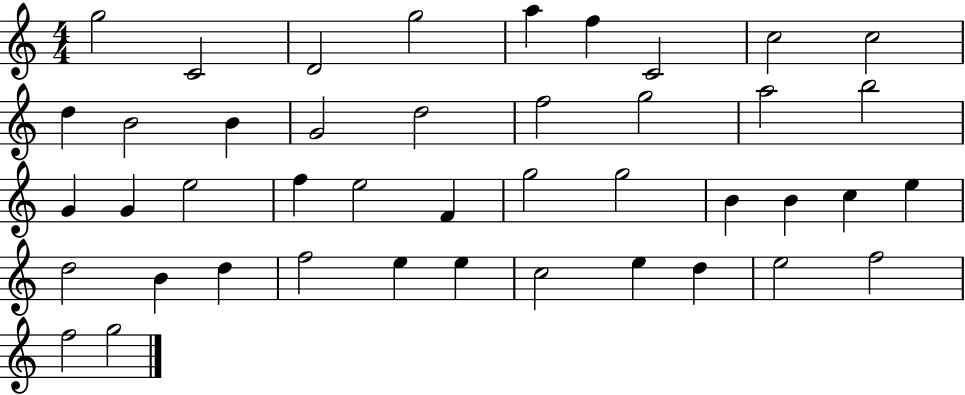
G5/h C4/h D4/h G5/h A5/q F5/q C4/h C5/h C5/h D5/q B4/h B4/q G4/h D5/h F5/h G5/h A5/h B5/h G4/q G4/q E5/h F5/q E5/h F4/q G5/h G5/h B4/q B4/q C5/q E5/q D5/h B4/q D5/q F5/h E5/q E5/q C5/h E5/q D5/q E5/h F5/h F5/h G5/h